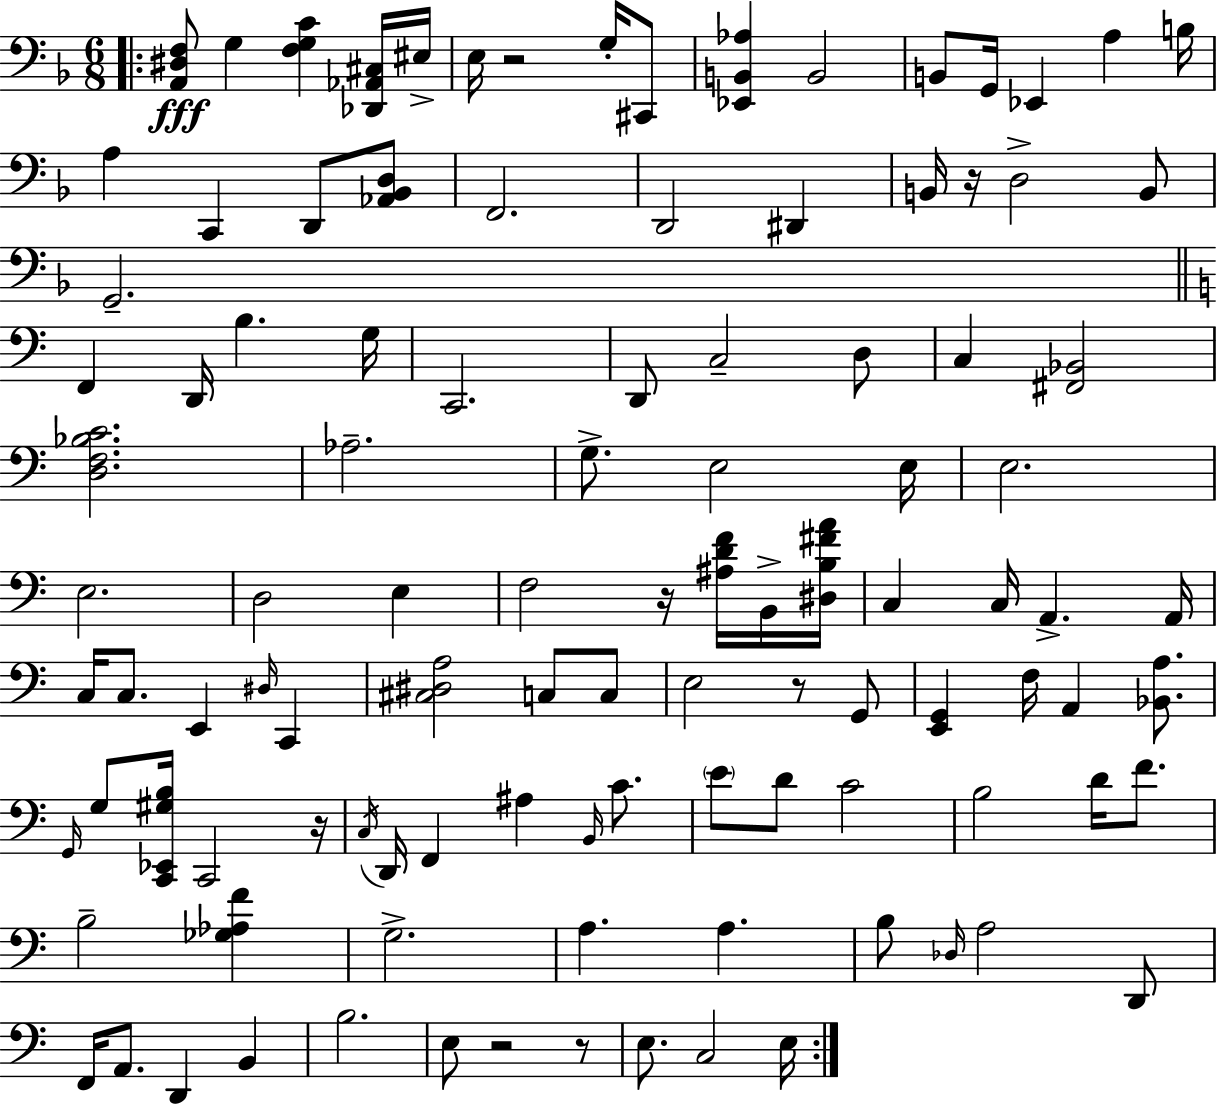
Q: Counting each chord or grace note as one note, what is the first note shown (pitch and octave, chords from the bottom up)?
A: [A2,D#3,F3]